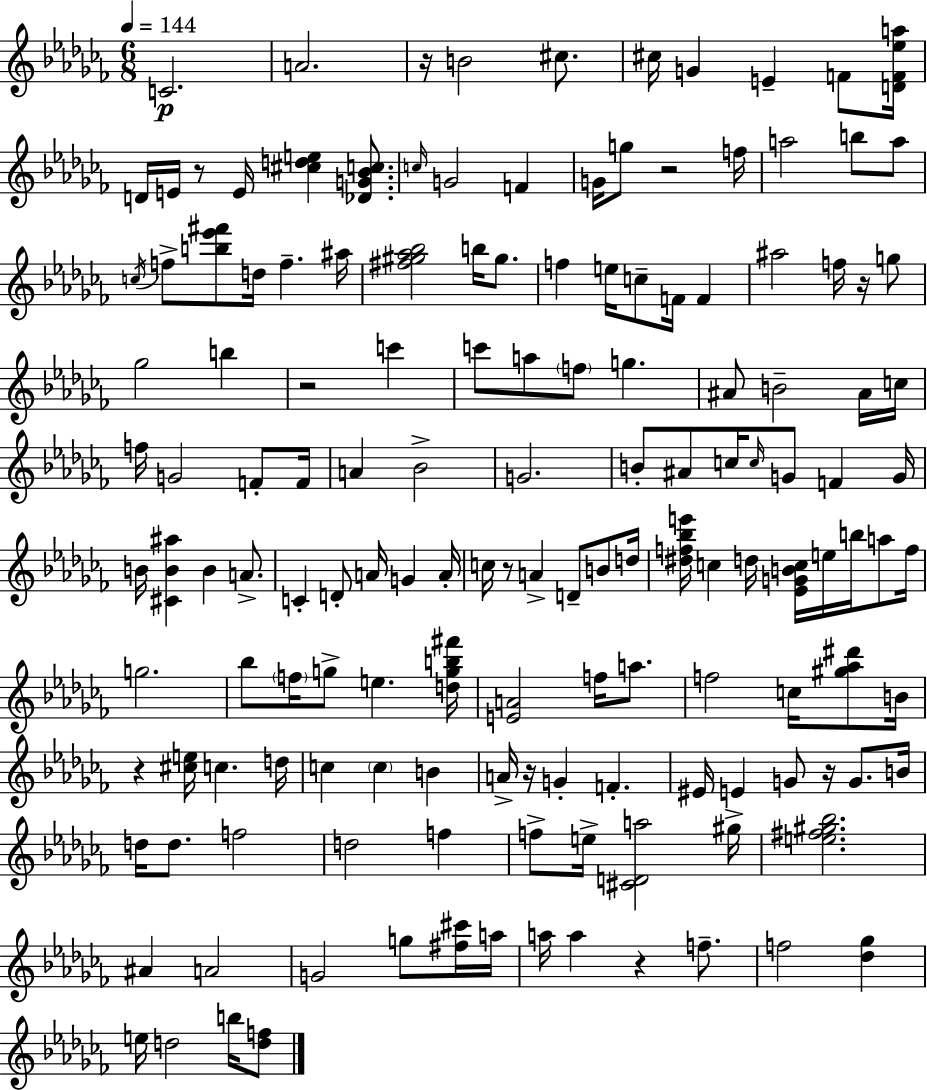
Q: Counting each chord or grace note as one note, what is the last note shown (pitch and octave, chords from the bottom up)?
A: [D5,F5]